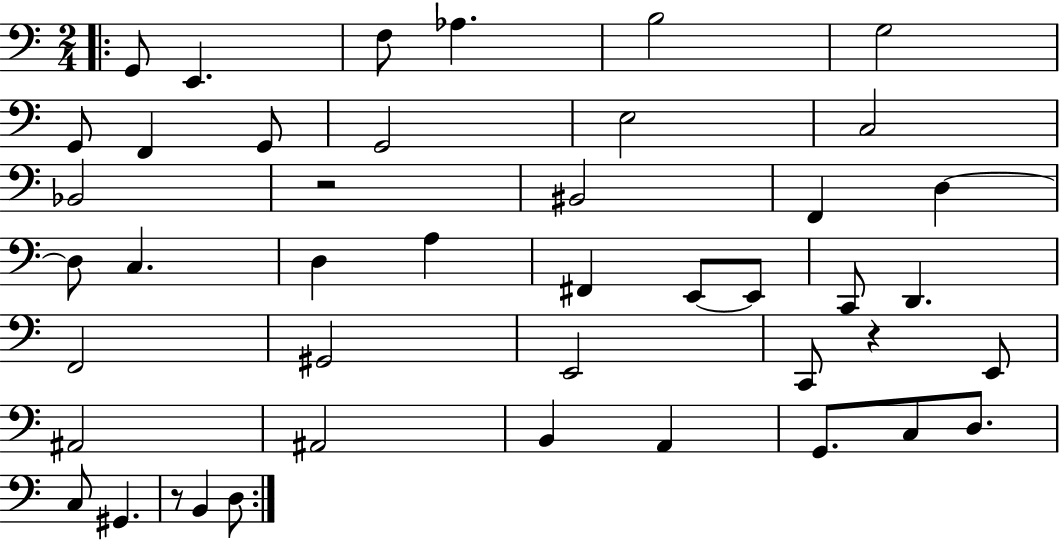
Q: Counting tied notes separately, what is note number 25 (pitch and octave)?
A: D2